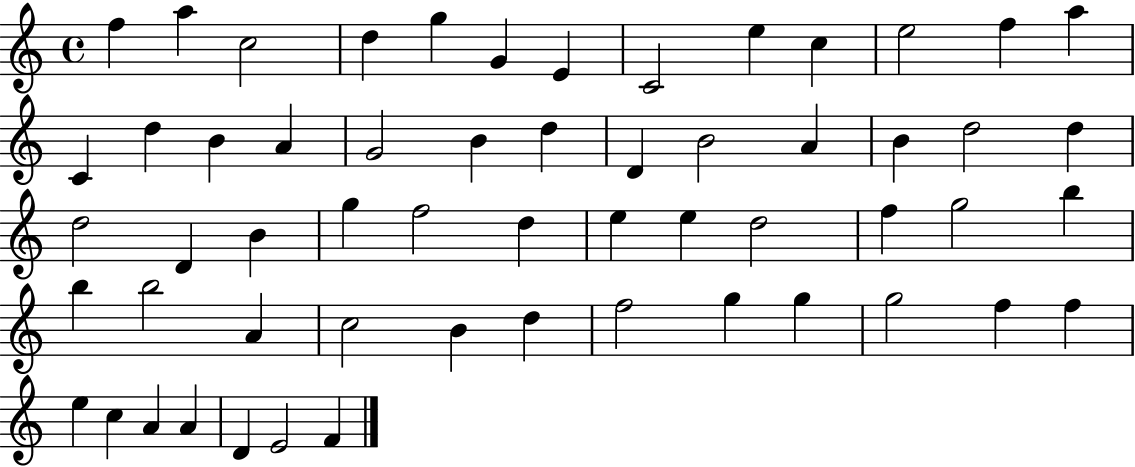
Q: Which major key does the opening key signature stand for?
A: C major